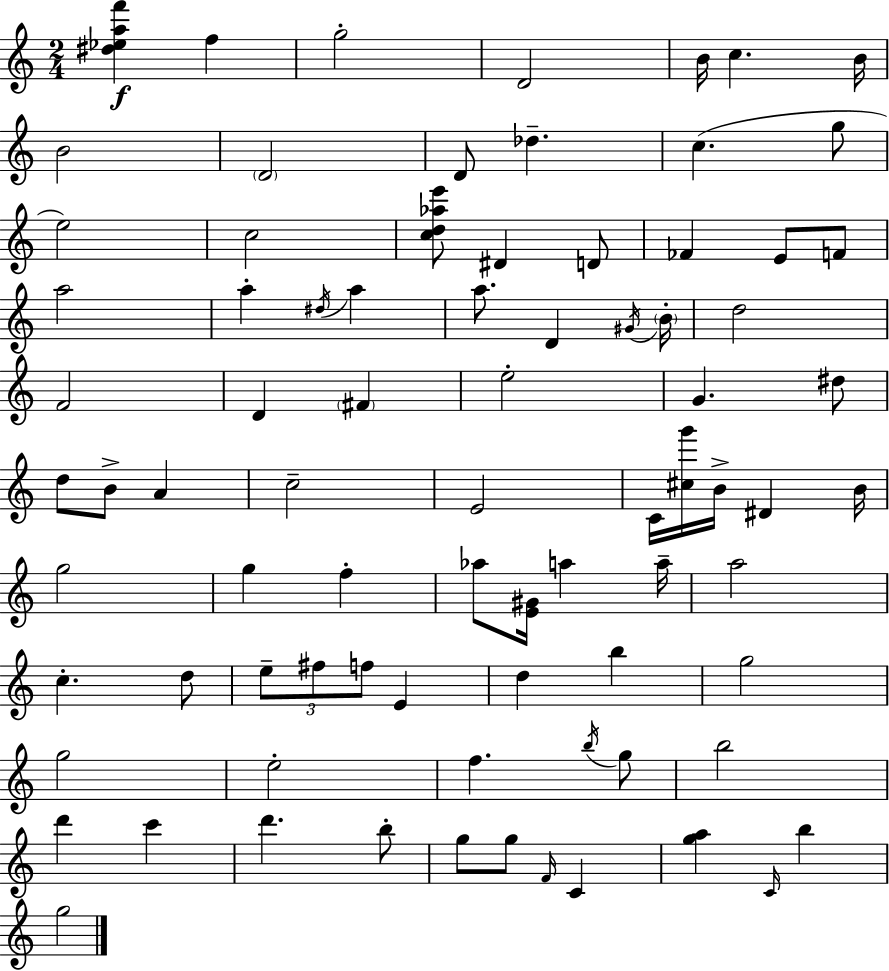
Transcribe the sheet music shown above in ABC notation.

X:1
T:
M:2/4
L:1/8
K:C
!f![^d_eaf']2 f2 | .g4 | D4 | B/2 c3 B/2 |
B4 | D4 | D !tenuto!_d3 | (c3 g |
e4) | c4 | [cd_ae'] ^D2 =D | _F2 E =F |
a4 | .a2 {/^d/2} a2 | a3/2 D2 {/^G/2} .B/2 | d4 |
F4 | D2 ^F2 | .e4 | G3 ^d |
d !accent!B A2 | !tenuto!c4 | E4 | C/2 [^cg']/2 !accent!B/2 ^D2 B/2 |
g4 | g2 .f2 | _a [E^G]/2 =a2 !tenuto!=a/2 | a4 |
.c3 d | (3!tenuto!e ^f =f E2 | d2 b2 | g4 |
g4 | .e4 | f3 {/b/2} g | b4 |
d'2 c'2 | d'3 .b | g g {F/2} C2 | [ga]2 {C/2} b2 |
g4 |]